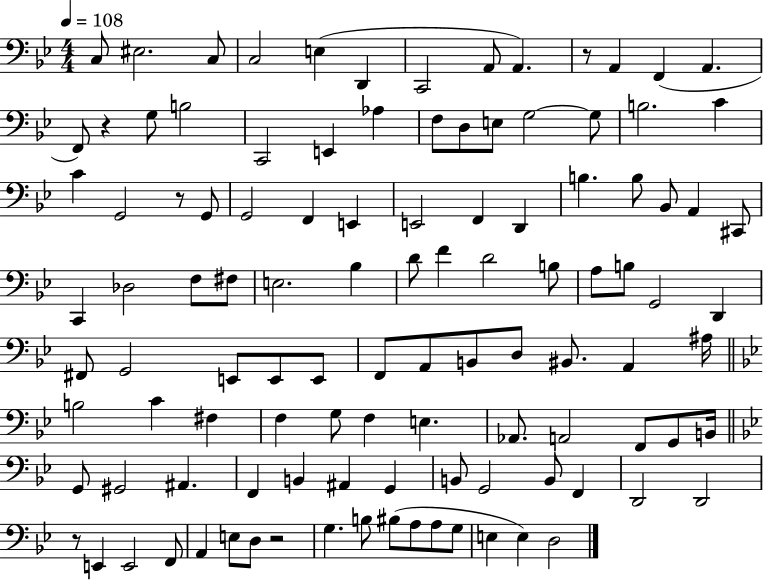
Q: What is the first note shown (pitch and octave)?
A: C3